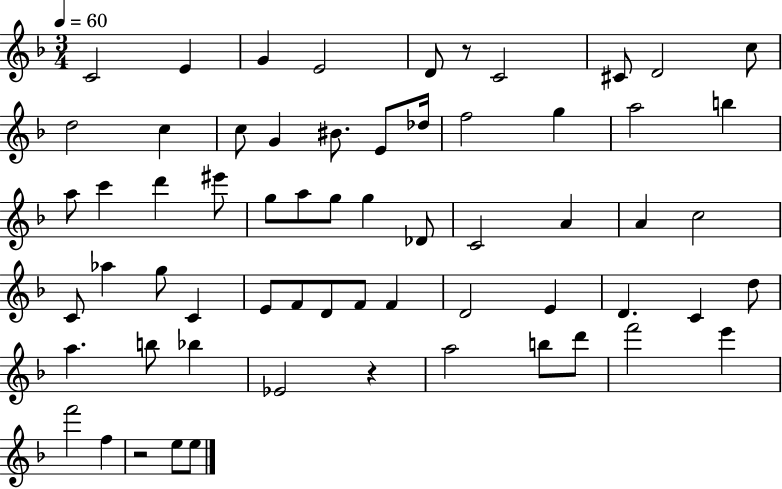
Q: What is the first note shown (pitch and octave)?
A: C4